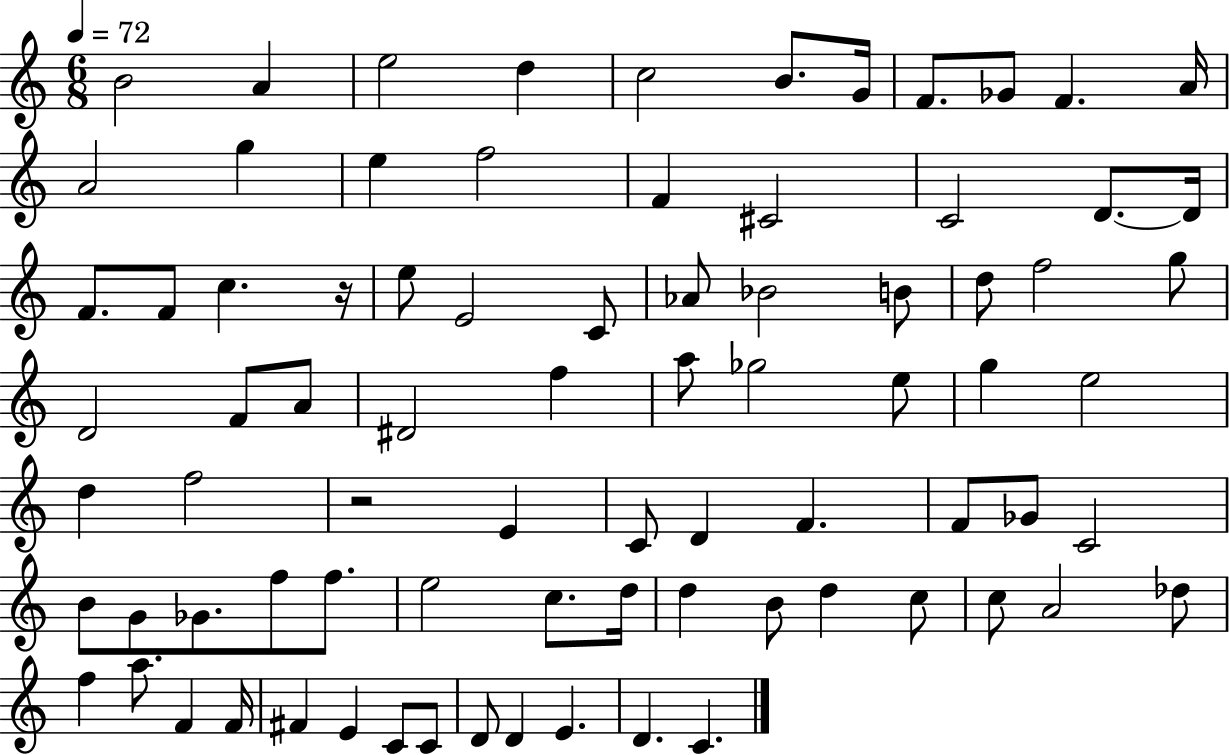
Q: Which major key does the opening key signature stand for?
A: C major